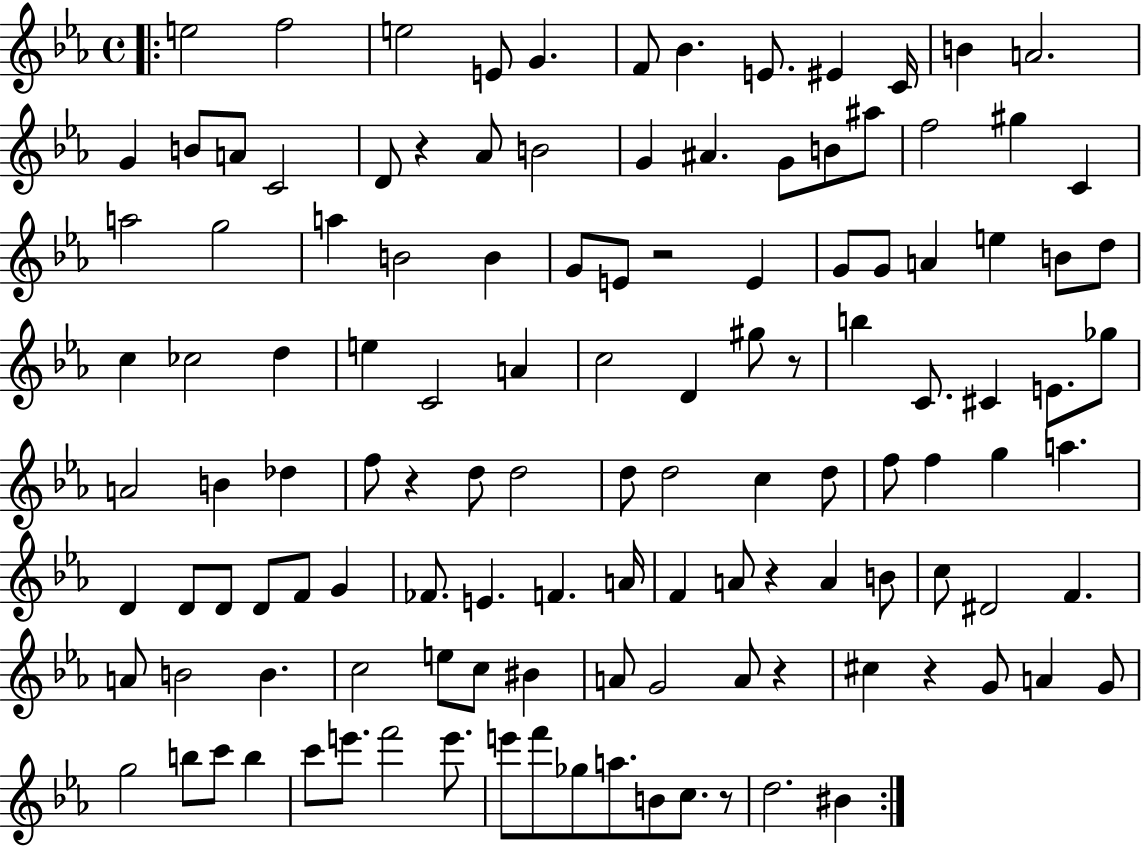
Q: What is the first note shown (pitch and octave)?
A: E5